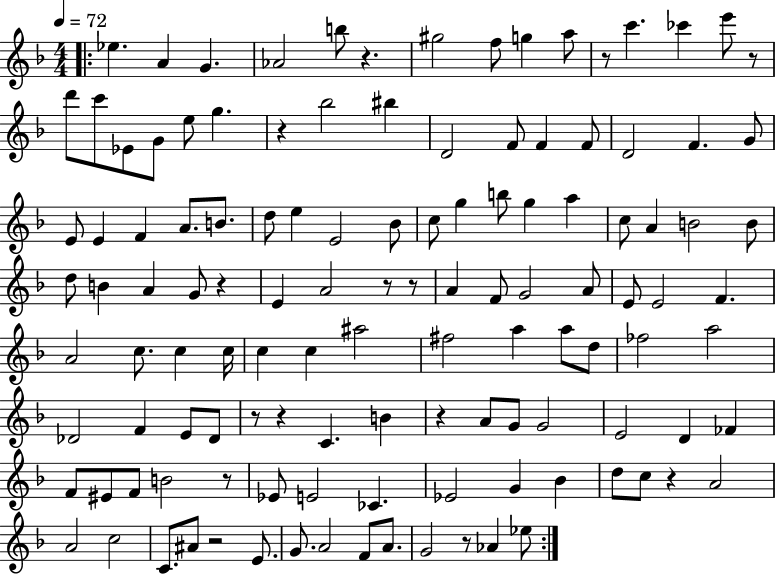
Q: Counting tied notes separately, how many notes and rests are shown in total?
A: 122